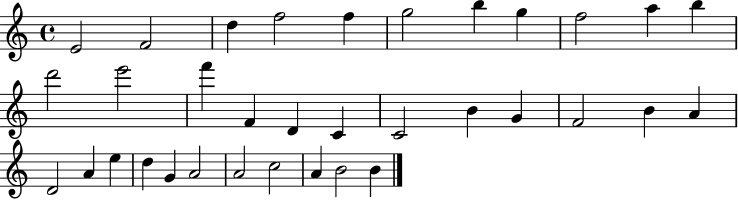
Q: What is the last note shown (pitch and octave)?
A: B4